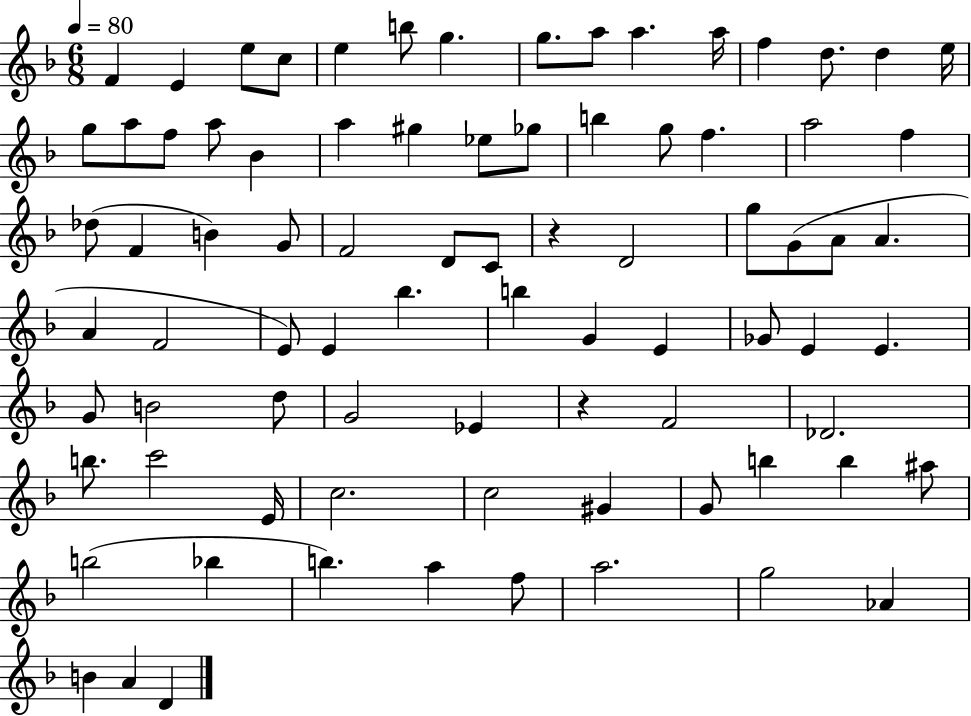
F4/q E4/q E5/e C5/e E5/q B5/e G5/q. G5/e. A5/e A5/q. A5/s F5/q D5/e. D5/q E5/s G5/e A5/e F5/e A5/e Bb4/q A5/q G#5/q Eb5/e Gb5/e B5/q G5/e F5/q. A5/h F5/q Db5/e F4/q B4/q G4/e F4/h D4/e C4/e R/q D4/h G5/e G4/e A4/e A4/q. A4/q F4/h E4/e E4/q Bb5/q. B5/q G4/q E4/q Gb4/e E4/q E4/q. G4/e B4/h D5/e G4/h Eb4/q R/q F4/h Db4/h. B5/e. C6/h E4/s C5/h. C5/h G#4/q G4/e B5/q B5/q A#5/e B5/h Bb5/q B5/q. A5/q F5/e A5/h. G5/h Ab4/q B4/q A4/q D4/q